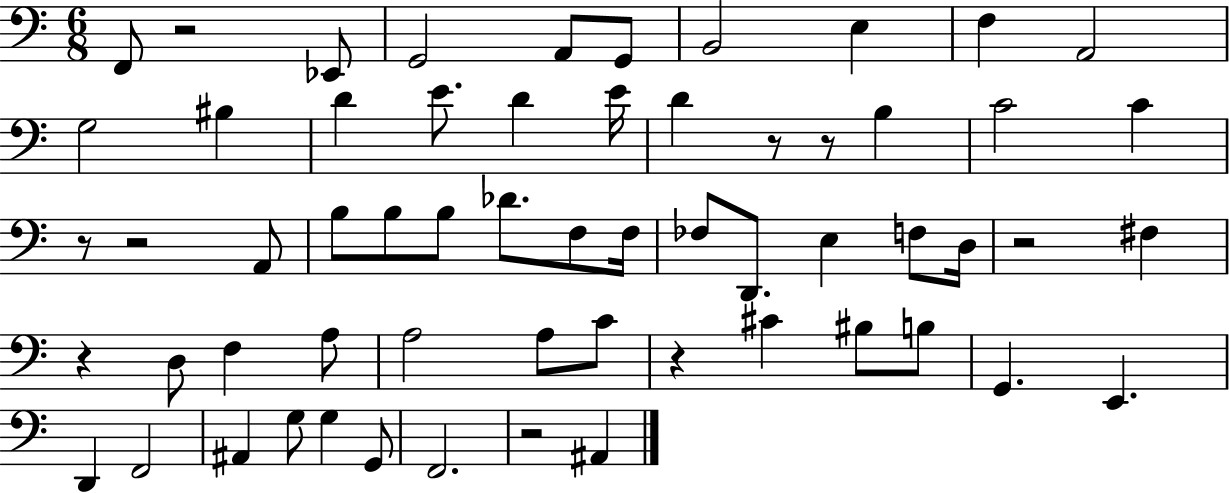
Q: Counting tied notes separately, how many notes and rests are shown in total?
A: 60